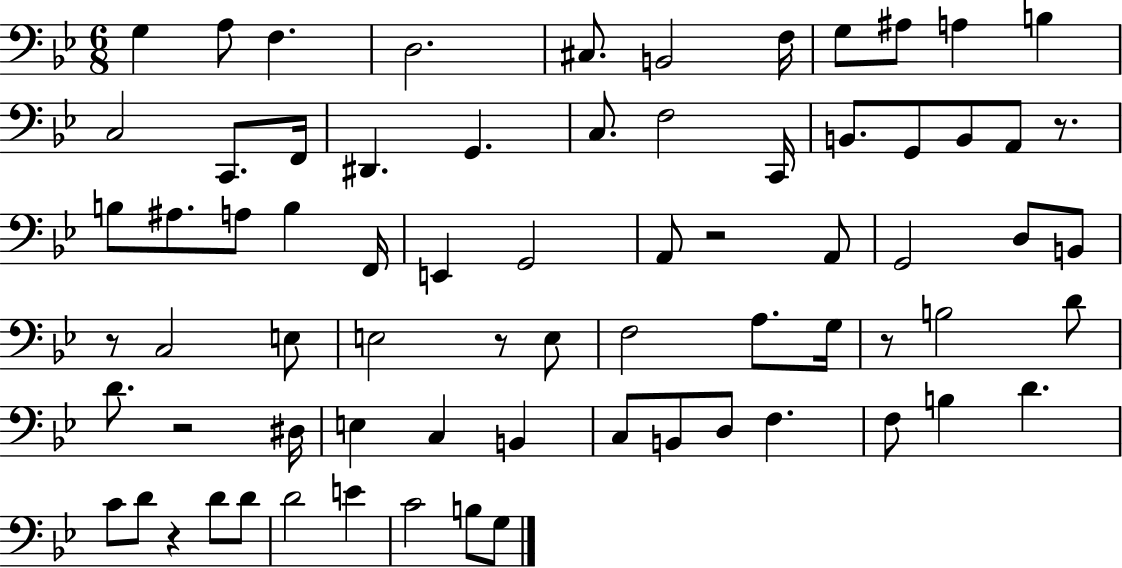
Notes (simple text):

G3/q A3/e F3/q. D3/h. C#3/e. B2/h F3/s G3/e A#3/e A3/q B3/q C3/h C2/e. F2/s D#2/q. G2/q. C3/e. F3/h C2/s B2/e. G2/e B2/e A2/e R/e. B3/e A#3/e. A3/e B3/q F2/s E2/q G2/h A2/e R/h A2/e G2/h D3/e B2/e R/e C3/h E3/e E3/h R/e E3/e F3/h A3/e. G3/s R/e B3/h D4/e D4/e. R/h D#3/s E3/q C3/q B2/q C3/e B2/e D3/e F3/q. F3/e B3/q D4/q. C4/e D4/e R/q D4/e D4/e D4/h E4/q C4/h B3/e G3/e